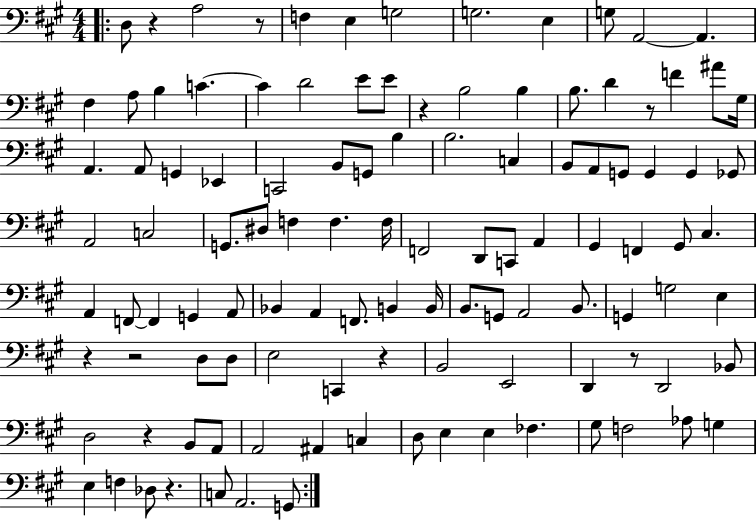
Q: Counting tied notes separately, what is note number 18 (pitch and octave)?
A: E4